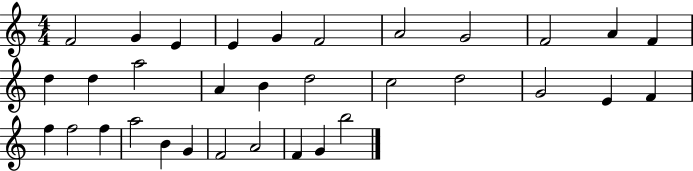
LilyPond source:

{
  \clef treble
  \numericTimeSignature
  \time 4/4
  \key c \major
  f'2 g'4 e'4 | e'4 g'4 f'2 | a'2 g'2 | f'2 a'4 f'4 | \break d''4 d''4 a''2 | a'4 b'4 d''2 | c''2 d''2 | g'2 e'4 f'4 | \break f''4 f''2 f''4 | a''2 b'4 g'4 | f'2 a'2 | f'4 g'4 b''2 | \break \bar "|."
}